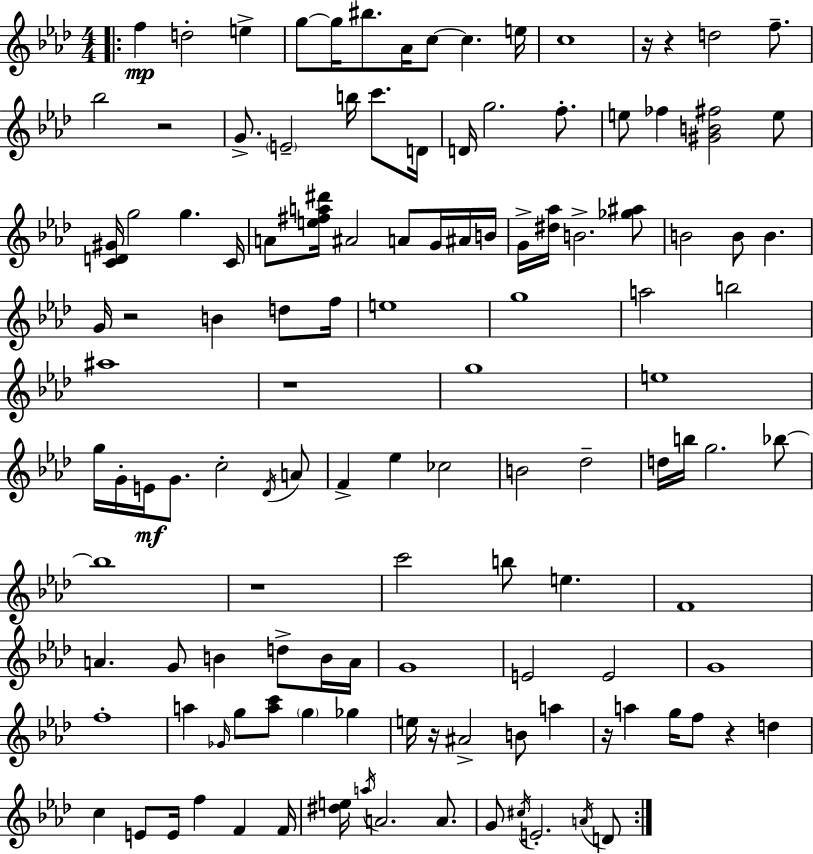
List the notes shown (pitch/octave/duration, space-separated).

F5/q D5/h E5/q G5/e G5/s B#5/e. Ab4/s C5/e C5/q. E5/s C5/w R/s R/q D5/h F5/e. Bb5/h R/h G4/e. E4/h B5/s C6/e. D4/s D4/s G5/h. F5/e. E5/e Fb5/q [G#4,B4,F#5]/h E5/e [C4,D4,G#4]/s G5/h G5/q. C4/s A4/e [E5,F#5,A5,D#6]/s A#4/h A4/e G4/s A#4/s B4/s G4/s [D#5,Ab5]/s B4/h. [Gb5,A#5]/e B4/h B4/e B4/q. G4/s R/h B4/q D5/e F5/s E5/w G5/w A5/h B5/h A#5/w R/w G5/w E5/w G5/s G4/s E4/s G4/e. C5/h {Db4/s} A4/e F4/q Eb5/q Cb5/h B4/h Db5/h D5/s B5/s G5/h. Bb5/e Bb5/w R/w C6/h B5/e E5/q. F4/w A4/q. G4/e B4/q D5/e B4/s A4/s G4/w E4/h E4/h G4/w F5/w A5/q {Gb4/s} G5/e [A5,C6]/e G5/q Gb5/q E5/s R/s A#4/h B4/e A5/q R/s A5/q G5/s F5/e R/q D5/q C5/q E4/e E4/s F5/q F4/q F4/s [D#5,E5]/s {A5/s} A4/h. A4/e. G4/e {C#5/s} E4/h. {A4/s} D4/e